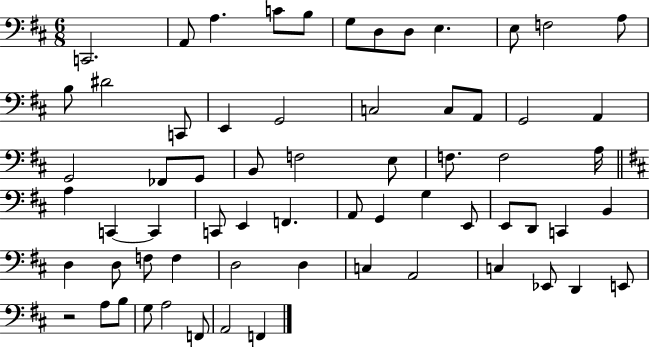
C2/h. A2/e A3/q. C4/e B3/e G3/e D3/e D3/e E3/q. E3/e F3/h A3/e B3/e D#4/h C2/e E2/q G2/h C3/h C3/e A2/e G2/h A2/q G2/h Fb2/e G2/e B2/e F3/h E3/e F3/e. F3/h A3/s A3/q C2/q C2/q C2/e E2/q F2/q. A2/e G2/q G3/q E2/e E2/e D2/e C2/q B2/q D3/q D3/e F3/e F3/q D3/h D3/q C3/q A2/h C3/q Eb2/e D2/q E2/e R/h A3/e B3/e G3/e A3/h F2/e A2/h F2/q